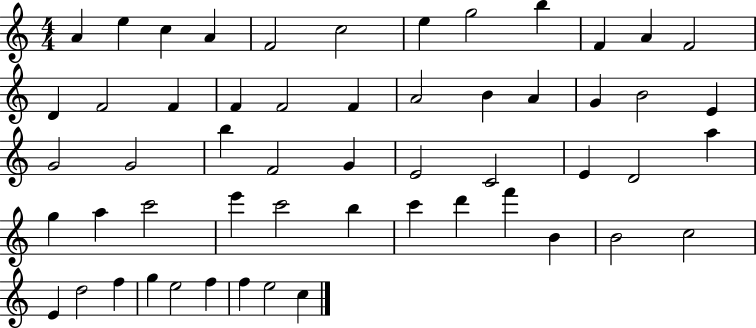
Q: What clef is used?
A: treble